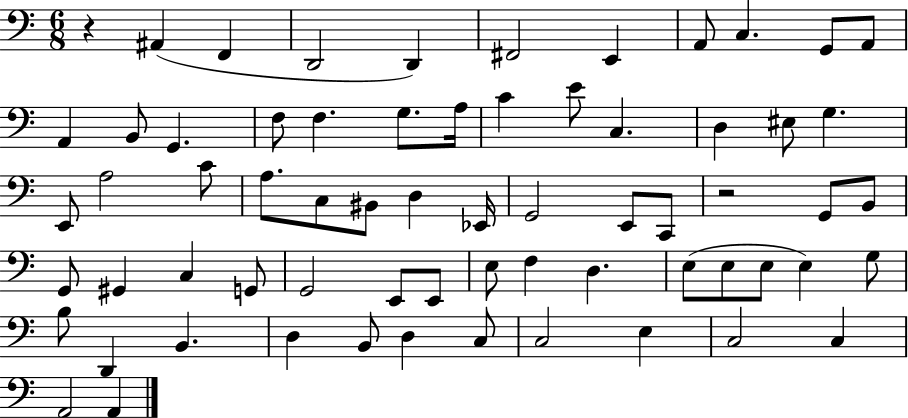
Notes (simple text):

R/q A#2/q F2/q D2/h D2/q F#2/h E2/q A2/e C3/q. G2/e A2/e A2/q B2/e G2/q. F3/e F3/q. G3/e. A3/s C4/q E4/e C3/q. D3/q E#3/e G3/q. E2/e A3/h C4/e A3/e. C3/e B#2/e D3/q Eb2/s G2/h E2/e C2/e R/h G2/e B2/e G2/e G#2/q C3/q G2/e G2/h E2/e E2/e E3/e F3/q D3/q. E3/e E3/e E3/e E3/q G3/e B3/e D2/q B2/q. D3/q B2/e D3/q C3/e C3/h E3/q C3/h C3/q A2/h A2/q